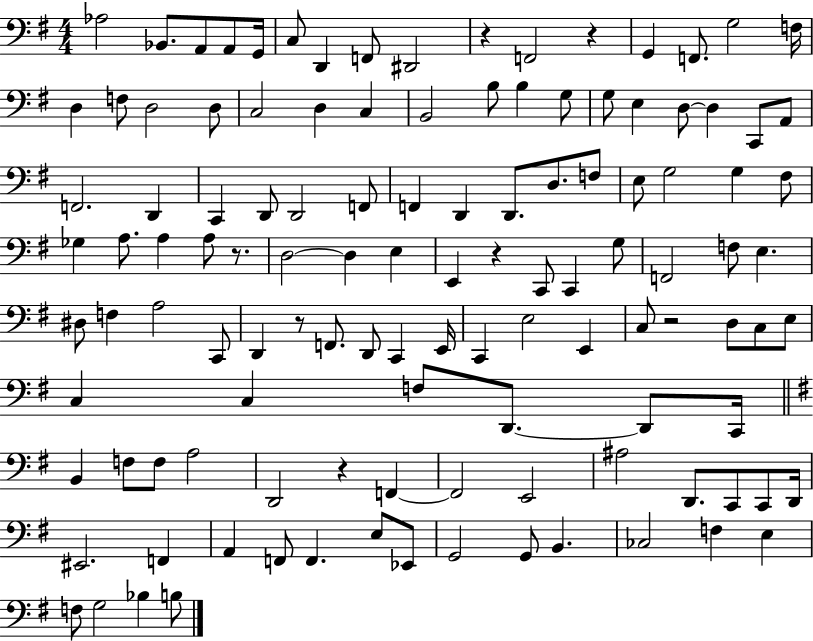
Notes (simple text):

Ab3/h Bb2/e. A2/e A2/e G2/s C3/e D2/q F2/e D#2/h R/q F2/h R/q G2/q F2/e. G3/h F3/s D3/q F3/e D3/h D3/e C3/h D3/q C3/q B2/h B3/e B3/q G3/e G3/e E3/q D3/e D3/q C2/e A2/e F2/h. D2/q C2/q D2/e D2/h F2/e F2/q D2/q D2/e. D3/e. F3/e E3/e G3/h G3/q F#3/e Gb3/q A3/e. A3/q A3/e R/e. D3/h D3/q E3/q E2/q R/q C2/e C2/q G3/e F2/h F3/e E3/q. D#3/e F3/q A3/h C2/e D2/q R/e F2/e. D2/e C2/q E2/s C2/q E3/h E2/q C3/e R/h D3/e C3/e E3/e C3/q C3/q F3/e D2/e. D2/e C2/s B2/q F3/e F3/e A3/h D2/h R/q F2/q F2/h E2/h A#3/h D2/e. C2/e C2/e D2/s E#2/h. F2/q A2/q F2/e F2/q. E3/e Eb2/e G2/h G2/e B2/q. Cb3/h F3/q E3/q F3/e G3/h Bb3/q B3/e